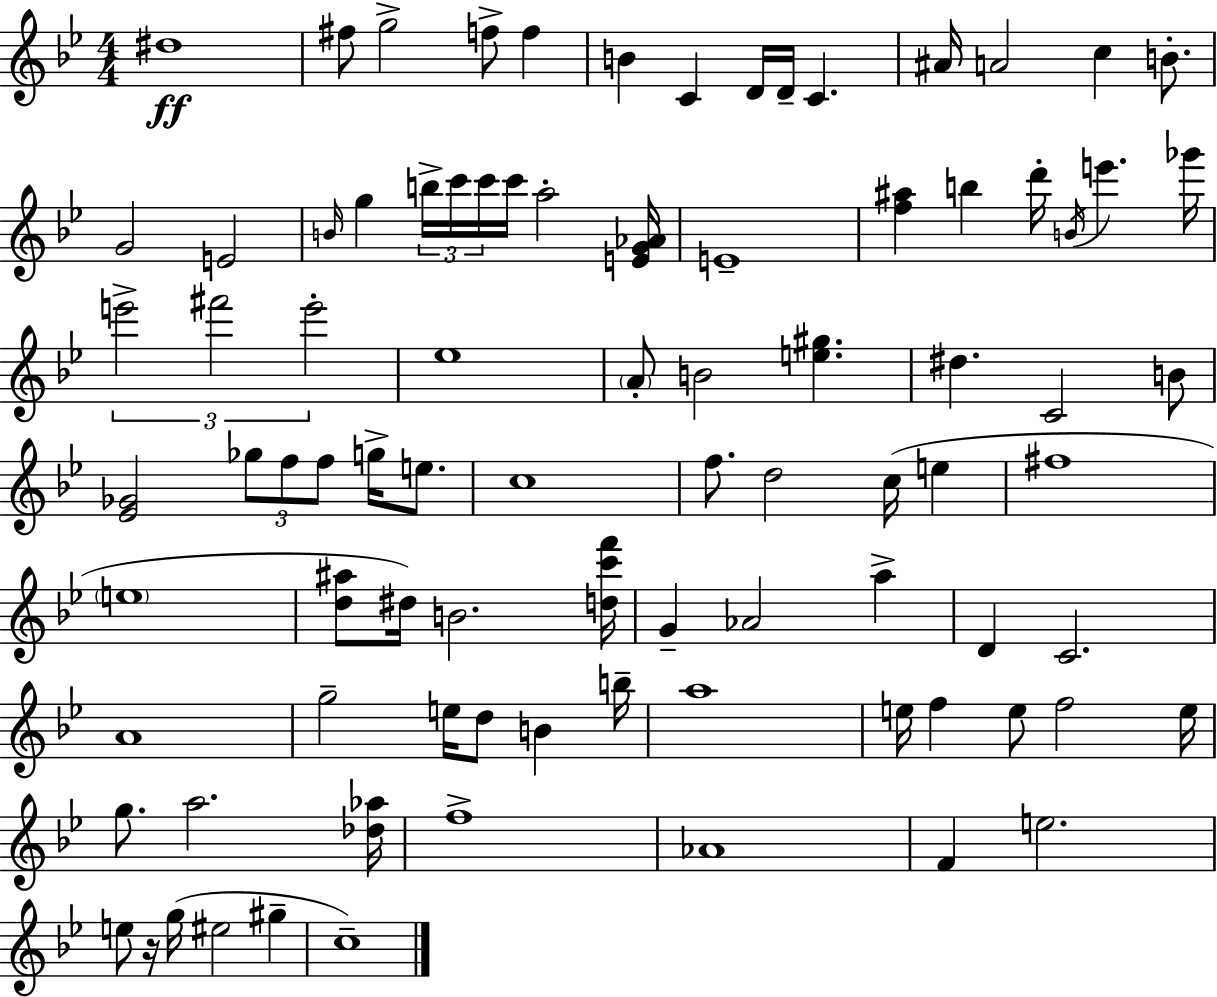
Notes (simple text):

D#5/w F#5/e G5/h F5/e F5/q B4/q C4/q D4/s D4/s C4/q. A#4/s A4/h C5/q B4/e. G4/h E4/h {B4/s} G5/q 3(B5/s C6/s C6/s) C6/s A5/h [E4,G4,Ab4]/s E4/w [F5,A#5]/q B5/q D6/s {B4/s} E6/q. Gb6/s 3(E6/h F#6/h E6/h) Eb5/w A4/e B4/h [E5,G#5]/q. D#5/q. C4/h B4/e [Eb4,Gb4]/h 3(Gb5/e F5/e F5/e) G5/s E5/e. C5/w F5/e. D5/h C5/s E5/q F#5/w E5/w [D5,A#5]/e D#5/s B4/h. [D5,C6,F6]/s G4/q Ab4/h A5/q D4/q C4/h. A4/w G5/h E5/s D5/e B4/q B5/s A5/w E5/s F5/q E5/e F5/h E5/s G5/e. A5/h. [Db5,Ab5]/s F5/w Ab4/w F4/q E5/h. E5/e R/s G5/s E#5/h G#5/q C5/w